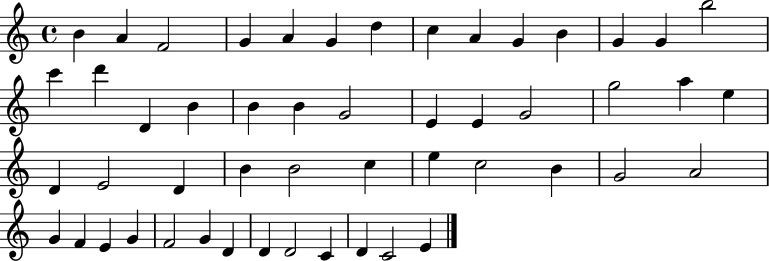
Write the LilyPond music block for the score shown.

{
  \clef treble
  \time 4/4
  \defaultTimeSignature
  \key c \major
  b'4 a'4 f'2 | g'4 a'4 g'4 d''4 | c''4 a'4 g'4 b'4 | g'4 g'4 b''2 | \break c'''4 d'''4 d'4 b'4 | b'4 b'4 g'2 | e'4 e'4 g'2 | g''2 a''4 e''4 | \break d'4 e'2 d'4 | b'4 b'2 c''4 | e''4 c''2 b'4 | g'2 a'2 | \break g'4 f'4 e'4 g'4 | f'2 g'4 d'4 | d'4 d'2 c'4 | d'4 c'2 e'4 | \break \bar "|."
}